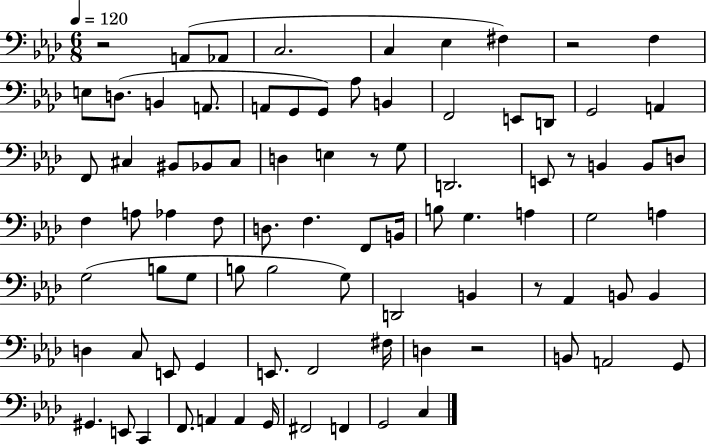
R/h A2/e Ab2/e C3/h. C3/q Eb3/q F#3/q R/h F3/q E3/e D3/e. B2/q A2/e. A2/e G2/e G2/e Ab3/e B2/q F2/h E2/e D2/e G2/h A2/q F2/e C#3/q B#2/e Bb2/e C#3/e D3/q E3/q R/e G3/e D2/h. E2/e R/e B2/q B2/e D3/e F3/q A3/e Ab3/q F3/e D3/e. F3/q. F2/e B2/s B3/e G3/q. A3/q G3/h A3/q G3/h B3/e G3/e B3/e B3/h G3/e D2/h B2/q R/e Ab2/q B2/e B2/q D3/q C3/e E2/e G2/q E2/e. F2/h F#3/s D3/q R/h B2/e A2/h G2/e G#2/q. E2/e C2/q F2/e. A2/q A2/q G2/s F#2/h F2/q G2/h C3/q